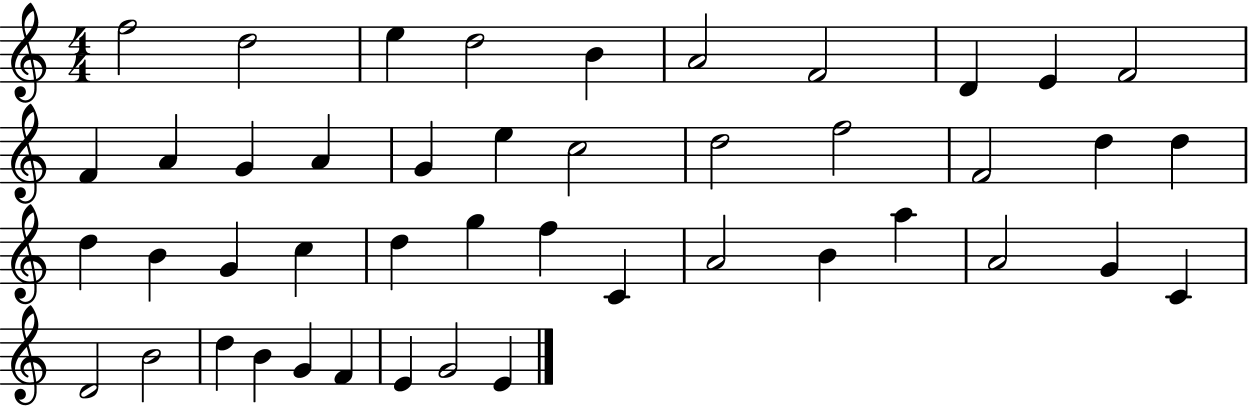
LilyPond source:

{
  \clef treble
  \numericTimeSignature
  \time 4/4
  \key c \major
  f''2 d''2 | e''4 d''2 b'4 | a'2 f'2 | d'4 e'4 f'2 | \break f'4 a'4 g'4 a'4 | g'4 e''4 c''2 | d''2 f''2 | f'2 d''4 d''4 | \break d''4 b'4 g'4 c''4 | d''4 g''4 f''4 c'4 | a'2 b'4 a''4 | a'2 g'4 c'4 | \break d'2 b'2 | d''4 b'4 g'4 f'4 | e'4 g'2 e'4 | \bar "|."
}